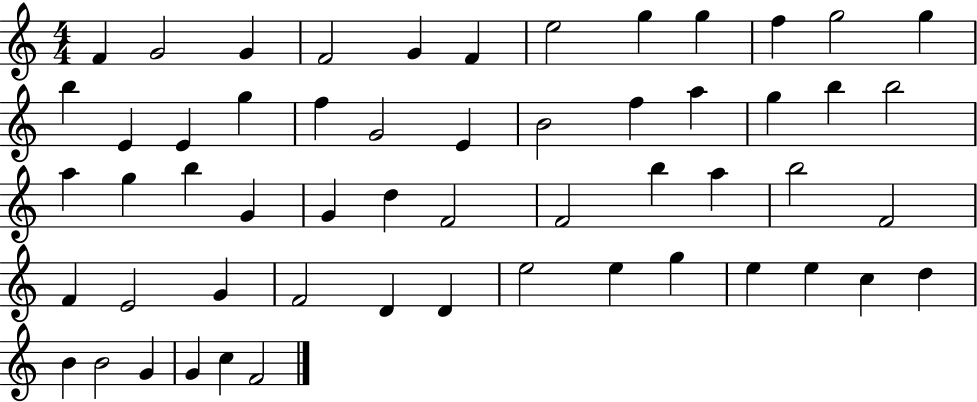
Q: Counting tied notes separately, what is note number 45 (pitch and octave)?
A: E5